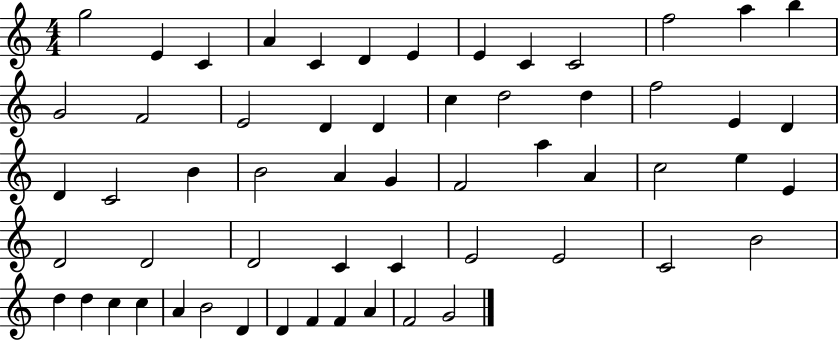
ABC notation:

X:1
T:
M:4/4
L:1/8
K:C
g4 E2 C2 | A2 C2 D2 E2 | E2 C2 C4 | f4 a2 b2 |
G4 F4 | E4 D2 D2 | c2 d4 d2 | f4 E2 D2 |
D2 C4 B2 | B4 A2 G2 | F4 a2 A2 | c4 e2 E2 |
D4 D4 | D4 C2 C2 | E4 E4 | C4 B4 |
d2 d2 c2 c2 | A2 B4 D2 | D2 F2 F2 A2 | F4 G4 |]